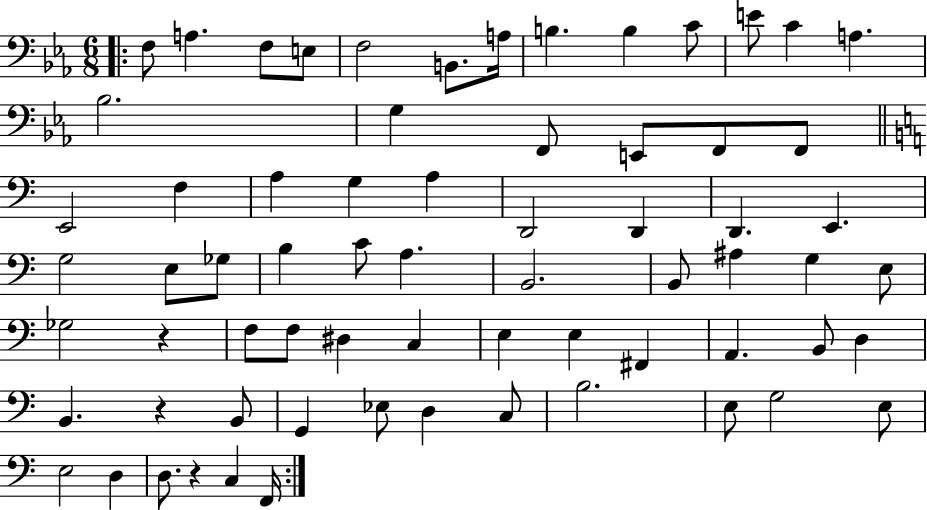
F3/e A3/q. F3/e E3/e F3/h B2/e. A3/s B3/q. B3/q C4/e E4/e C4/q A3/q. Bb3/h. G3/q F2/e E2/e F2/e F2/e E2/h F3/q A3/q G3/q A3/q D2/h D2/q D2/q. E2/q. G3/h E3/e Gb3/e B3/q C4/e A3/q. B2/h. B2/e A#3/q G3/q E3/e Gb3/h R/q F3/e F3/e D#3/q C3/q E3/q E3/q F#2/q A2/q. B2/e D3/q B2/q. R/q B2/e G2/q Eb3/e D3/q C3/e B3/h. E3/e G3/h E3/e E3/h D3/q D3/e. R/q C3/q F2/s